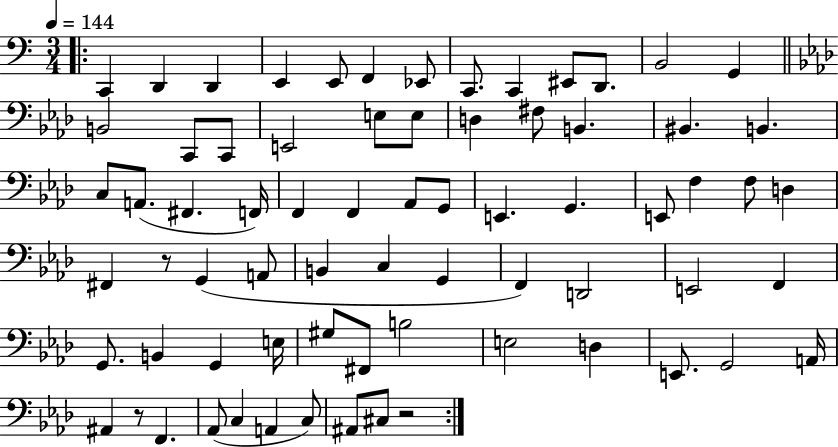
{
  \clef bass
  \numericTimeSignature
  \time 3/4
  \key c \major
  \tempo 4 = 144
  \repeat volta 2 { \bar ".|:" c,4 d,4 d,4 | e,4 e,8 f,4 ees,8 | c,8. c,4 eis,8 d,8. | b,2 g,4 | \break \bar "||" \break \key aes \major b,2 c,8 c,8 | e,2 e8 e8 | d4 fis8 b,4. | bis,4. b,4. | \break c8 a,8.( fis,4. f,16) | f,4 f,4 aes,8 g,8 | e,4. g,4. | e,8 f4 f8 d4 | \break fis,4 r8 g,4( a,8 | b,4 c4 g,4 | f,4) d,2 | e,2 f,4 | \break g,8. b,4 g,4 e16 | gis8 fis,8 b2 | e2 d4 | e,8. g,2 a,16 | \break ais,4 r8 f,4. | aes,8( c4 a,4 c8) | ais,8 cis8 r2 | }
}